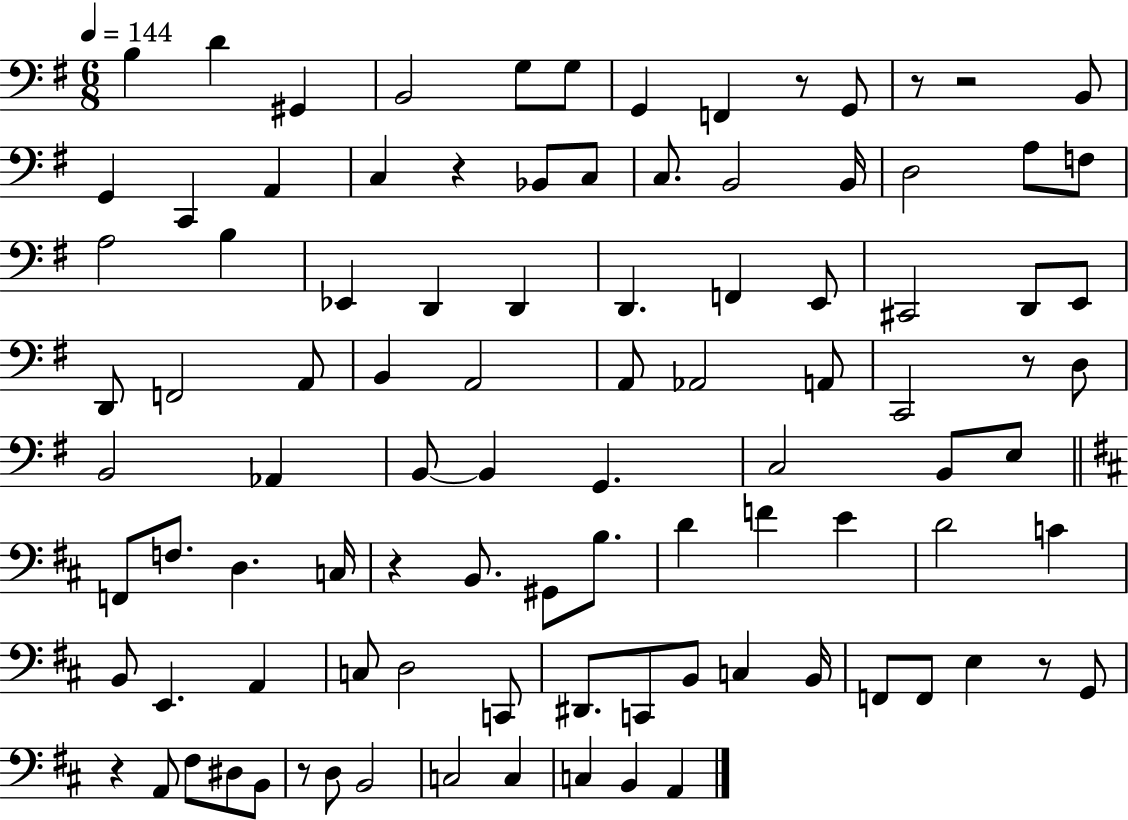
B3/q D4/q G#2/q B2/h G3/e G3/e G2/q F2/q R/e G2/e R/e R/h B2/e G2/q C2/q A2/q C3/q R/q Bb2/e C3/e C3/e. B2/h B2/s D3/h A3/e F3/e A3/h B3/q Eb2/q D2/q D2/q D2/q. F2/q E2/e C#2/h D2/e E2/e D2/e F2/h A2/e B2/q A2/h A2/e Ab2/h A2/e C2/h R/e D3/e B2/h Ab2/q B2/e B2/q G2/q. C3/h B2/e E3/e F2/e F3/e. D3/q. C3/s R/q B2/e. G#2/e B3/e. D4/q F4/q E4/q D4/h C4/q B2/e E2/q. A2/q C3/e D3/h C2/e D#2/e. C2/e B2/e C3/q B2/s F2/e F2/e E3/q R/e G2/e R/q A2/e F#3/e D#3/e B2/e R/e D3/e B2/h C3/h C3/q C3/q B2/q A2/q